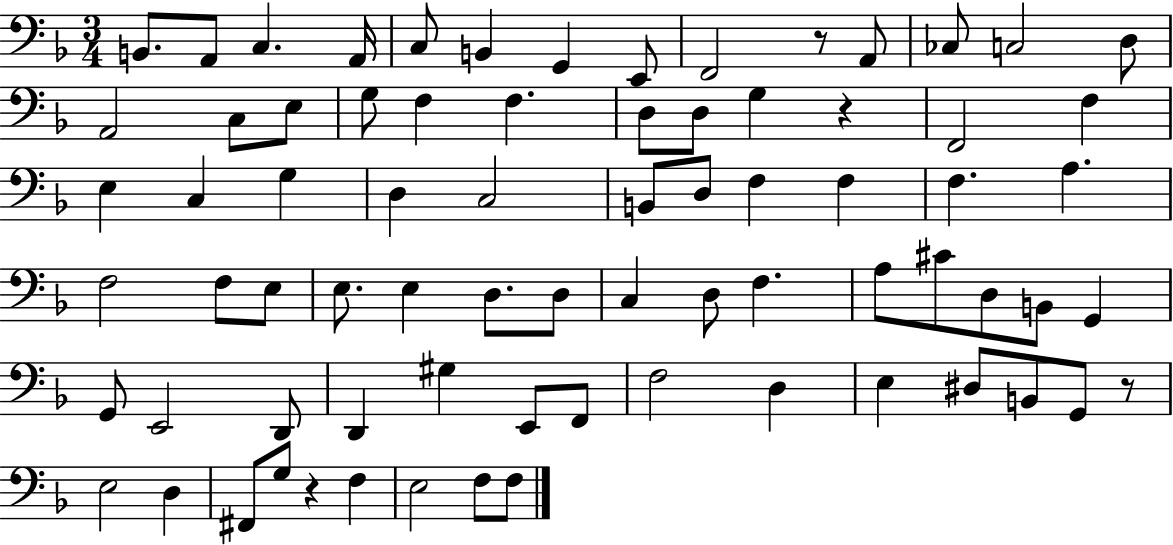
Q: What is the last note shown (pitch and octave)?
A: F3